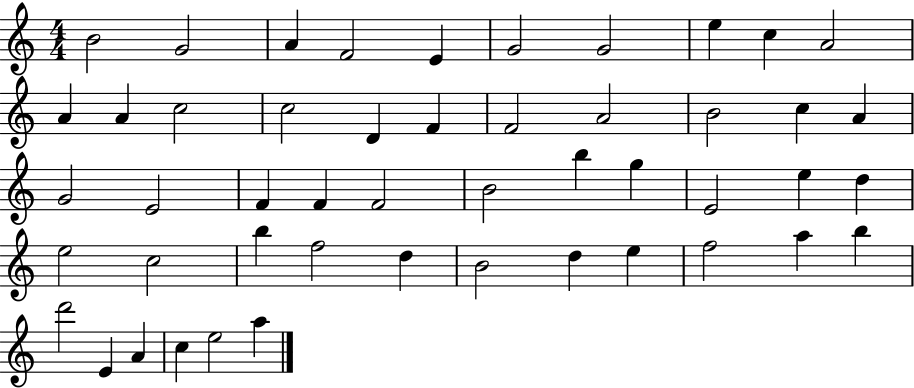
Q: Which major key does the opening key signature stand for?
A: C major